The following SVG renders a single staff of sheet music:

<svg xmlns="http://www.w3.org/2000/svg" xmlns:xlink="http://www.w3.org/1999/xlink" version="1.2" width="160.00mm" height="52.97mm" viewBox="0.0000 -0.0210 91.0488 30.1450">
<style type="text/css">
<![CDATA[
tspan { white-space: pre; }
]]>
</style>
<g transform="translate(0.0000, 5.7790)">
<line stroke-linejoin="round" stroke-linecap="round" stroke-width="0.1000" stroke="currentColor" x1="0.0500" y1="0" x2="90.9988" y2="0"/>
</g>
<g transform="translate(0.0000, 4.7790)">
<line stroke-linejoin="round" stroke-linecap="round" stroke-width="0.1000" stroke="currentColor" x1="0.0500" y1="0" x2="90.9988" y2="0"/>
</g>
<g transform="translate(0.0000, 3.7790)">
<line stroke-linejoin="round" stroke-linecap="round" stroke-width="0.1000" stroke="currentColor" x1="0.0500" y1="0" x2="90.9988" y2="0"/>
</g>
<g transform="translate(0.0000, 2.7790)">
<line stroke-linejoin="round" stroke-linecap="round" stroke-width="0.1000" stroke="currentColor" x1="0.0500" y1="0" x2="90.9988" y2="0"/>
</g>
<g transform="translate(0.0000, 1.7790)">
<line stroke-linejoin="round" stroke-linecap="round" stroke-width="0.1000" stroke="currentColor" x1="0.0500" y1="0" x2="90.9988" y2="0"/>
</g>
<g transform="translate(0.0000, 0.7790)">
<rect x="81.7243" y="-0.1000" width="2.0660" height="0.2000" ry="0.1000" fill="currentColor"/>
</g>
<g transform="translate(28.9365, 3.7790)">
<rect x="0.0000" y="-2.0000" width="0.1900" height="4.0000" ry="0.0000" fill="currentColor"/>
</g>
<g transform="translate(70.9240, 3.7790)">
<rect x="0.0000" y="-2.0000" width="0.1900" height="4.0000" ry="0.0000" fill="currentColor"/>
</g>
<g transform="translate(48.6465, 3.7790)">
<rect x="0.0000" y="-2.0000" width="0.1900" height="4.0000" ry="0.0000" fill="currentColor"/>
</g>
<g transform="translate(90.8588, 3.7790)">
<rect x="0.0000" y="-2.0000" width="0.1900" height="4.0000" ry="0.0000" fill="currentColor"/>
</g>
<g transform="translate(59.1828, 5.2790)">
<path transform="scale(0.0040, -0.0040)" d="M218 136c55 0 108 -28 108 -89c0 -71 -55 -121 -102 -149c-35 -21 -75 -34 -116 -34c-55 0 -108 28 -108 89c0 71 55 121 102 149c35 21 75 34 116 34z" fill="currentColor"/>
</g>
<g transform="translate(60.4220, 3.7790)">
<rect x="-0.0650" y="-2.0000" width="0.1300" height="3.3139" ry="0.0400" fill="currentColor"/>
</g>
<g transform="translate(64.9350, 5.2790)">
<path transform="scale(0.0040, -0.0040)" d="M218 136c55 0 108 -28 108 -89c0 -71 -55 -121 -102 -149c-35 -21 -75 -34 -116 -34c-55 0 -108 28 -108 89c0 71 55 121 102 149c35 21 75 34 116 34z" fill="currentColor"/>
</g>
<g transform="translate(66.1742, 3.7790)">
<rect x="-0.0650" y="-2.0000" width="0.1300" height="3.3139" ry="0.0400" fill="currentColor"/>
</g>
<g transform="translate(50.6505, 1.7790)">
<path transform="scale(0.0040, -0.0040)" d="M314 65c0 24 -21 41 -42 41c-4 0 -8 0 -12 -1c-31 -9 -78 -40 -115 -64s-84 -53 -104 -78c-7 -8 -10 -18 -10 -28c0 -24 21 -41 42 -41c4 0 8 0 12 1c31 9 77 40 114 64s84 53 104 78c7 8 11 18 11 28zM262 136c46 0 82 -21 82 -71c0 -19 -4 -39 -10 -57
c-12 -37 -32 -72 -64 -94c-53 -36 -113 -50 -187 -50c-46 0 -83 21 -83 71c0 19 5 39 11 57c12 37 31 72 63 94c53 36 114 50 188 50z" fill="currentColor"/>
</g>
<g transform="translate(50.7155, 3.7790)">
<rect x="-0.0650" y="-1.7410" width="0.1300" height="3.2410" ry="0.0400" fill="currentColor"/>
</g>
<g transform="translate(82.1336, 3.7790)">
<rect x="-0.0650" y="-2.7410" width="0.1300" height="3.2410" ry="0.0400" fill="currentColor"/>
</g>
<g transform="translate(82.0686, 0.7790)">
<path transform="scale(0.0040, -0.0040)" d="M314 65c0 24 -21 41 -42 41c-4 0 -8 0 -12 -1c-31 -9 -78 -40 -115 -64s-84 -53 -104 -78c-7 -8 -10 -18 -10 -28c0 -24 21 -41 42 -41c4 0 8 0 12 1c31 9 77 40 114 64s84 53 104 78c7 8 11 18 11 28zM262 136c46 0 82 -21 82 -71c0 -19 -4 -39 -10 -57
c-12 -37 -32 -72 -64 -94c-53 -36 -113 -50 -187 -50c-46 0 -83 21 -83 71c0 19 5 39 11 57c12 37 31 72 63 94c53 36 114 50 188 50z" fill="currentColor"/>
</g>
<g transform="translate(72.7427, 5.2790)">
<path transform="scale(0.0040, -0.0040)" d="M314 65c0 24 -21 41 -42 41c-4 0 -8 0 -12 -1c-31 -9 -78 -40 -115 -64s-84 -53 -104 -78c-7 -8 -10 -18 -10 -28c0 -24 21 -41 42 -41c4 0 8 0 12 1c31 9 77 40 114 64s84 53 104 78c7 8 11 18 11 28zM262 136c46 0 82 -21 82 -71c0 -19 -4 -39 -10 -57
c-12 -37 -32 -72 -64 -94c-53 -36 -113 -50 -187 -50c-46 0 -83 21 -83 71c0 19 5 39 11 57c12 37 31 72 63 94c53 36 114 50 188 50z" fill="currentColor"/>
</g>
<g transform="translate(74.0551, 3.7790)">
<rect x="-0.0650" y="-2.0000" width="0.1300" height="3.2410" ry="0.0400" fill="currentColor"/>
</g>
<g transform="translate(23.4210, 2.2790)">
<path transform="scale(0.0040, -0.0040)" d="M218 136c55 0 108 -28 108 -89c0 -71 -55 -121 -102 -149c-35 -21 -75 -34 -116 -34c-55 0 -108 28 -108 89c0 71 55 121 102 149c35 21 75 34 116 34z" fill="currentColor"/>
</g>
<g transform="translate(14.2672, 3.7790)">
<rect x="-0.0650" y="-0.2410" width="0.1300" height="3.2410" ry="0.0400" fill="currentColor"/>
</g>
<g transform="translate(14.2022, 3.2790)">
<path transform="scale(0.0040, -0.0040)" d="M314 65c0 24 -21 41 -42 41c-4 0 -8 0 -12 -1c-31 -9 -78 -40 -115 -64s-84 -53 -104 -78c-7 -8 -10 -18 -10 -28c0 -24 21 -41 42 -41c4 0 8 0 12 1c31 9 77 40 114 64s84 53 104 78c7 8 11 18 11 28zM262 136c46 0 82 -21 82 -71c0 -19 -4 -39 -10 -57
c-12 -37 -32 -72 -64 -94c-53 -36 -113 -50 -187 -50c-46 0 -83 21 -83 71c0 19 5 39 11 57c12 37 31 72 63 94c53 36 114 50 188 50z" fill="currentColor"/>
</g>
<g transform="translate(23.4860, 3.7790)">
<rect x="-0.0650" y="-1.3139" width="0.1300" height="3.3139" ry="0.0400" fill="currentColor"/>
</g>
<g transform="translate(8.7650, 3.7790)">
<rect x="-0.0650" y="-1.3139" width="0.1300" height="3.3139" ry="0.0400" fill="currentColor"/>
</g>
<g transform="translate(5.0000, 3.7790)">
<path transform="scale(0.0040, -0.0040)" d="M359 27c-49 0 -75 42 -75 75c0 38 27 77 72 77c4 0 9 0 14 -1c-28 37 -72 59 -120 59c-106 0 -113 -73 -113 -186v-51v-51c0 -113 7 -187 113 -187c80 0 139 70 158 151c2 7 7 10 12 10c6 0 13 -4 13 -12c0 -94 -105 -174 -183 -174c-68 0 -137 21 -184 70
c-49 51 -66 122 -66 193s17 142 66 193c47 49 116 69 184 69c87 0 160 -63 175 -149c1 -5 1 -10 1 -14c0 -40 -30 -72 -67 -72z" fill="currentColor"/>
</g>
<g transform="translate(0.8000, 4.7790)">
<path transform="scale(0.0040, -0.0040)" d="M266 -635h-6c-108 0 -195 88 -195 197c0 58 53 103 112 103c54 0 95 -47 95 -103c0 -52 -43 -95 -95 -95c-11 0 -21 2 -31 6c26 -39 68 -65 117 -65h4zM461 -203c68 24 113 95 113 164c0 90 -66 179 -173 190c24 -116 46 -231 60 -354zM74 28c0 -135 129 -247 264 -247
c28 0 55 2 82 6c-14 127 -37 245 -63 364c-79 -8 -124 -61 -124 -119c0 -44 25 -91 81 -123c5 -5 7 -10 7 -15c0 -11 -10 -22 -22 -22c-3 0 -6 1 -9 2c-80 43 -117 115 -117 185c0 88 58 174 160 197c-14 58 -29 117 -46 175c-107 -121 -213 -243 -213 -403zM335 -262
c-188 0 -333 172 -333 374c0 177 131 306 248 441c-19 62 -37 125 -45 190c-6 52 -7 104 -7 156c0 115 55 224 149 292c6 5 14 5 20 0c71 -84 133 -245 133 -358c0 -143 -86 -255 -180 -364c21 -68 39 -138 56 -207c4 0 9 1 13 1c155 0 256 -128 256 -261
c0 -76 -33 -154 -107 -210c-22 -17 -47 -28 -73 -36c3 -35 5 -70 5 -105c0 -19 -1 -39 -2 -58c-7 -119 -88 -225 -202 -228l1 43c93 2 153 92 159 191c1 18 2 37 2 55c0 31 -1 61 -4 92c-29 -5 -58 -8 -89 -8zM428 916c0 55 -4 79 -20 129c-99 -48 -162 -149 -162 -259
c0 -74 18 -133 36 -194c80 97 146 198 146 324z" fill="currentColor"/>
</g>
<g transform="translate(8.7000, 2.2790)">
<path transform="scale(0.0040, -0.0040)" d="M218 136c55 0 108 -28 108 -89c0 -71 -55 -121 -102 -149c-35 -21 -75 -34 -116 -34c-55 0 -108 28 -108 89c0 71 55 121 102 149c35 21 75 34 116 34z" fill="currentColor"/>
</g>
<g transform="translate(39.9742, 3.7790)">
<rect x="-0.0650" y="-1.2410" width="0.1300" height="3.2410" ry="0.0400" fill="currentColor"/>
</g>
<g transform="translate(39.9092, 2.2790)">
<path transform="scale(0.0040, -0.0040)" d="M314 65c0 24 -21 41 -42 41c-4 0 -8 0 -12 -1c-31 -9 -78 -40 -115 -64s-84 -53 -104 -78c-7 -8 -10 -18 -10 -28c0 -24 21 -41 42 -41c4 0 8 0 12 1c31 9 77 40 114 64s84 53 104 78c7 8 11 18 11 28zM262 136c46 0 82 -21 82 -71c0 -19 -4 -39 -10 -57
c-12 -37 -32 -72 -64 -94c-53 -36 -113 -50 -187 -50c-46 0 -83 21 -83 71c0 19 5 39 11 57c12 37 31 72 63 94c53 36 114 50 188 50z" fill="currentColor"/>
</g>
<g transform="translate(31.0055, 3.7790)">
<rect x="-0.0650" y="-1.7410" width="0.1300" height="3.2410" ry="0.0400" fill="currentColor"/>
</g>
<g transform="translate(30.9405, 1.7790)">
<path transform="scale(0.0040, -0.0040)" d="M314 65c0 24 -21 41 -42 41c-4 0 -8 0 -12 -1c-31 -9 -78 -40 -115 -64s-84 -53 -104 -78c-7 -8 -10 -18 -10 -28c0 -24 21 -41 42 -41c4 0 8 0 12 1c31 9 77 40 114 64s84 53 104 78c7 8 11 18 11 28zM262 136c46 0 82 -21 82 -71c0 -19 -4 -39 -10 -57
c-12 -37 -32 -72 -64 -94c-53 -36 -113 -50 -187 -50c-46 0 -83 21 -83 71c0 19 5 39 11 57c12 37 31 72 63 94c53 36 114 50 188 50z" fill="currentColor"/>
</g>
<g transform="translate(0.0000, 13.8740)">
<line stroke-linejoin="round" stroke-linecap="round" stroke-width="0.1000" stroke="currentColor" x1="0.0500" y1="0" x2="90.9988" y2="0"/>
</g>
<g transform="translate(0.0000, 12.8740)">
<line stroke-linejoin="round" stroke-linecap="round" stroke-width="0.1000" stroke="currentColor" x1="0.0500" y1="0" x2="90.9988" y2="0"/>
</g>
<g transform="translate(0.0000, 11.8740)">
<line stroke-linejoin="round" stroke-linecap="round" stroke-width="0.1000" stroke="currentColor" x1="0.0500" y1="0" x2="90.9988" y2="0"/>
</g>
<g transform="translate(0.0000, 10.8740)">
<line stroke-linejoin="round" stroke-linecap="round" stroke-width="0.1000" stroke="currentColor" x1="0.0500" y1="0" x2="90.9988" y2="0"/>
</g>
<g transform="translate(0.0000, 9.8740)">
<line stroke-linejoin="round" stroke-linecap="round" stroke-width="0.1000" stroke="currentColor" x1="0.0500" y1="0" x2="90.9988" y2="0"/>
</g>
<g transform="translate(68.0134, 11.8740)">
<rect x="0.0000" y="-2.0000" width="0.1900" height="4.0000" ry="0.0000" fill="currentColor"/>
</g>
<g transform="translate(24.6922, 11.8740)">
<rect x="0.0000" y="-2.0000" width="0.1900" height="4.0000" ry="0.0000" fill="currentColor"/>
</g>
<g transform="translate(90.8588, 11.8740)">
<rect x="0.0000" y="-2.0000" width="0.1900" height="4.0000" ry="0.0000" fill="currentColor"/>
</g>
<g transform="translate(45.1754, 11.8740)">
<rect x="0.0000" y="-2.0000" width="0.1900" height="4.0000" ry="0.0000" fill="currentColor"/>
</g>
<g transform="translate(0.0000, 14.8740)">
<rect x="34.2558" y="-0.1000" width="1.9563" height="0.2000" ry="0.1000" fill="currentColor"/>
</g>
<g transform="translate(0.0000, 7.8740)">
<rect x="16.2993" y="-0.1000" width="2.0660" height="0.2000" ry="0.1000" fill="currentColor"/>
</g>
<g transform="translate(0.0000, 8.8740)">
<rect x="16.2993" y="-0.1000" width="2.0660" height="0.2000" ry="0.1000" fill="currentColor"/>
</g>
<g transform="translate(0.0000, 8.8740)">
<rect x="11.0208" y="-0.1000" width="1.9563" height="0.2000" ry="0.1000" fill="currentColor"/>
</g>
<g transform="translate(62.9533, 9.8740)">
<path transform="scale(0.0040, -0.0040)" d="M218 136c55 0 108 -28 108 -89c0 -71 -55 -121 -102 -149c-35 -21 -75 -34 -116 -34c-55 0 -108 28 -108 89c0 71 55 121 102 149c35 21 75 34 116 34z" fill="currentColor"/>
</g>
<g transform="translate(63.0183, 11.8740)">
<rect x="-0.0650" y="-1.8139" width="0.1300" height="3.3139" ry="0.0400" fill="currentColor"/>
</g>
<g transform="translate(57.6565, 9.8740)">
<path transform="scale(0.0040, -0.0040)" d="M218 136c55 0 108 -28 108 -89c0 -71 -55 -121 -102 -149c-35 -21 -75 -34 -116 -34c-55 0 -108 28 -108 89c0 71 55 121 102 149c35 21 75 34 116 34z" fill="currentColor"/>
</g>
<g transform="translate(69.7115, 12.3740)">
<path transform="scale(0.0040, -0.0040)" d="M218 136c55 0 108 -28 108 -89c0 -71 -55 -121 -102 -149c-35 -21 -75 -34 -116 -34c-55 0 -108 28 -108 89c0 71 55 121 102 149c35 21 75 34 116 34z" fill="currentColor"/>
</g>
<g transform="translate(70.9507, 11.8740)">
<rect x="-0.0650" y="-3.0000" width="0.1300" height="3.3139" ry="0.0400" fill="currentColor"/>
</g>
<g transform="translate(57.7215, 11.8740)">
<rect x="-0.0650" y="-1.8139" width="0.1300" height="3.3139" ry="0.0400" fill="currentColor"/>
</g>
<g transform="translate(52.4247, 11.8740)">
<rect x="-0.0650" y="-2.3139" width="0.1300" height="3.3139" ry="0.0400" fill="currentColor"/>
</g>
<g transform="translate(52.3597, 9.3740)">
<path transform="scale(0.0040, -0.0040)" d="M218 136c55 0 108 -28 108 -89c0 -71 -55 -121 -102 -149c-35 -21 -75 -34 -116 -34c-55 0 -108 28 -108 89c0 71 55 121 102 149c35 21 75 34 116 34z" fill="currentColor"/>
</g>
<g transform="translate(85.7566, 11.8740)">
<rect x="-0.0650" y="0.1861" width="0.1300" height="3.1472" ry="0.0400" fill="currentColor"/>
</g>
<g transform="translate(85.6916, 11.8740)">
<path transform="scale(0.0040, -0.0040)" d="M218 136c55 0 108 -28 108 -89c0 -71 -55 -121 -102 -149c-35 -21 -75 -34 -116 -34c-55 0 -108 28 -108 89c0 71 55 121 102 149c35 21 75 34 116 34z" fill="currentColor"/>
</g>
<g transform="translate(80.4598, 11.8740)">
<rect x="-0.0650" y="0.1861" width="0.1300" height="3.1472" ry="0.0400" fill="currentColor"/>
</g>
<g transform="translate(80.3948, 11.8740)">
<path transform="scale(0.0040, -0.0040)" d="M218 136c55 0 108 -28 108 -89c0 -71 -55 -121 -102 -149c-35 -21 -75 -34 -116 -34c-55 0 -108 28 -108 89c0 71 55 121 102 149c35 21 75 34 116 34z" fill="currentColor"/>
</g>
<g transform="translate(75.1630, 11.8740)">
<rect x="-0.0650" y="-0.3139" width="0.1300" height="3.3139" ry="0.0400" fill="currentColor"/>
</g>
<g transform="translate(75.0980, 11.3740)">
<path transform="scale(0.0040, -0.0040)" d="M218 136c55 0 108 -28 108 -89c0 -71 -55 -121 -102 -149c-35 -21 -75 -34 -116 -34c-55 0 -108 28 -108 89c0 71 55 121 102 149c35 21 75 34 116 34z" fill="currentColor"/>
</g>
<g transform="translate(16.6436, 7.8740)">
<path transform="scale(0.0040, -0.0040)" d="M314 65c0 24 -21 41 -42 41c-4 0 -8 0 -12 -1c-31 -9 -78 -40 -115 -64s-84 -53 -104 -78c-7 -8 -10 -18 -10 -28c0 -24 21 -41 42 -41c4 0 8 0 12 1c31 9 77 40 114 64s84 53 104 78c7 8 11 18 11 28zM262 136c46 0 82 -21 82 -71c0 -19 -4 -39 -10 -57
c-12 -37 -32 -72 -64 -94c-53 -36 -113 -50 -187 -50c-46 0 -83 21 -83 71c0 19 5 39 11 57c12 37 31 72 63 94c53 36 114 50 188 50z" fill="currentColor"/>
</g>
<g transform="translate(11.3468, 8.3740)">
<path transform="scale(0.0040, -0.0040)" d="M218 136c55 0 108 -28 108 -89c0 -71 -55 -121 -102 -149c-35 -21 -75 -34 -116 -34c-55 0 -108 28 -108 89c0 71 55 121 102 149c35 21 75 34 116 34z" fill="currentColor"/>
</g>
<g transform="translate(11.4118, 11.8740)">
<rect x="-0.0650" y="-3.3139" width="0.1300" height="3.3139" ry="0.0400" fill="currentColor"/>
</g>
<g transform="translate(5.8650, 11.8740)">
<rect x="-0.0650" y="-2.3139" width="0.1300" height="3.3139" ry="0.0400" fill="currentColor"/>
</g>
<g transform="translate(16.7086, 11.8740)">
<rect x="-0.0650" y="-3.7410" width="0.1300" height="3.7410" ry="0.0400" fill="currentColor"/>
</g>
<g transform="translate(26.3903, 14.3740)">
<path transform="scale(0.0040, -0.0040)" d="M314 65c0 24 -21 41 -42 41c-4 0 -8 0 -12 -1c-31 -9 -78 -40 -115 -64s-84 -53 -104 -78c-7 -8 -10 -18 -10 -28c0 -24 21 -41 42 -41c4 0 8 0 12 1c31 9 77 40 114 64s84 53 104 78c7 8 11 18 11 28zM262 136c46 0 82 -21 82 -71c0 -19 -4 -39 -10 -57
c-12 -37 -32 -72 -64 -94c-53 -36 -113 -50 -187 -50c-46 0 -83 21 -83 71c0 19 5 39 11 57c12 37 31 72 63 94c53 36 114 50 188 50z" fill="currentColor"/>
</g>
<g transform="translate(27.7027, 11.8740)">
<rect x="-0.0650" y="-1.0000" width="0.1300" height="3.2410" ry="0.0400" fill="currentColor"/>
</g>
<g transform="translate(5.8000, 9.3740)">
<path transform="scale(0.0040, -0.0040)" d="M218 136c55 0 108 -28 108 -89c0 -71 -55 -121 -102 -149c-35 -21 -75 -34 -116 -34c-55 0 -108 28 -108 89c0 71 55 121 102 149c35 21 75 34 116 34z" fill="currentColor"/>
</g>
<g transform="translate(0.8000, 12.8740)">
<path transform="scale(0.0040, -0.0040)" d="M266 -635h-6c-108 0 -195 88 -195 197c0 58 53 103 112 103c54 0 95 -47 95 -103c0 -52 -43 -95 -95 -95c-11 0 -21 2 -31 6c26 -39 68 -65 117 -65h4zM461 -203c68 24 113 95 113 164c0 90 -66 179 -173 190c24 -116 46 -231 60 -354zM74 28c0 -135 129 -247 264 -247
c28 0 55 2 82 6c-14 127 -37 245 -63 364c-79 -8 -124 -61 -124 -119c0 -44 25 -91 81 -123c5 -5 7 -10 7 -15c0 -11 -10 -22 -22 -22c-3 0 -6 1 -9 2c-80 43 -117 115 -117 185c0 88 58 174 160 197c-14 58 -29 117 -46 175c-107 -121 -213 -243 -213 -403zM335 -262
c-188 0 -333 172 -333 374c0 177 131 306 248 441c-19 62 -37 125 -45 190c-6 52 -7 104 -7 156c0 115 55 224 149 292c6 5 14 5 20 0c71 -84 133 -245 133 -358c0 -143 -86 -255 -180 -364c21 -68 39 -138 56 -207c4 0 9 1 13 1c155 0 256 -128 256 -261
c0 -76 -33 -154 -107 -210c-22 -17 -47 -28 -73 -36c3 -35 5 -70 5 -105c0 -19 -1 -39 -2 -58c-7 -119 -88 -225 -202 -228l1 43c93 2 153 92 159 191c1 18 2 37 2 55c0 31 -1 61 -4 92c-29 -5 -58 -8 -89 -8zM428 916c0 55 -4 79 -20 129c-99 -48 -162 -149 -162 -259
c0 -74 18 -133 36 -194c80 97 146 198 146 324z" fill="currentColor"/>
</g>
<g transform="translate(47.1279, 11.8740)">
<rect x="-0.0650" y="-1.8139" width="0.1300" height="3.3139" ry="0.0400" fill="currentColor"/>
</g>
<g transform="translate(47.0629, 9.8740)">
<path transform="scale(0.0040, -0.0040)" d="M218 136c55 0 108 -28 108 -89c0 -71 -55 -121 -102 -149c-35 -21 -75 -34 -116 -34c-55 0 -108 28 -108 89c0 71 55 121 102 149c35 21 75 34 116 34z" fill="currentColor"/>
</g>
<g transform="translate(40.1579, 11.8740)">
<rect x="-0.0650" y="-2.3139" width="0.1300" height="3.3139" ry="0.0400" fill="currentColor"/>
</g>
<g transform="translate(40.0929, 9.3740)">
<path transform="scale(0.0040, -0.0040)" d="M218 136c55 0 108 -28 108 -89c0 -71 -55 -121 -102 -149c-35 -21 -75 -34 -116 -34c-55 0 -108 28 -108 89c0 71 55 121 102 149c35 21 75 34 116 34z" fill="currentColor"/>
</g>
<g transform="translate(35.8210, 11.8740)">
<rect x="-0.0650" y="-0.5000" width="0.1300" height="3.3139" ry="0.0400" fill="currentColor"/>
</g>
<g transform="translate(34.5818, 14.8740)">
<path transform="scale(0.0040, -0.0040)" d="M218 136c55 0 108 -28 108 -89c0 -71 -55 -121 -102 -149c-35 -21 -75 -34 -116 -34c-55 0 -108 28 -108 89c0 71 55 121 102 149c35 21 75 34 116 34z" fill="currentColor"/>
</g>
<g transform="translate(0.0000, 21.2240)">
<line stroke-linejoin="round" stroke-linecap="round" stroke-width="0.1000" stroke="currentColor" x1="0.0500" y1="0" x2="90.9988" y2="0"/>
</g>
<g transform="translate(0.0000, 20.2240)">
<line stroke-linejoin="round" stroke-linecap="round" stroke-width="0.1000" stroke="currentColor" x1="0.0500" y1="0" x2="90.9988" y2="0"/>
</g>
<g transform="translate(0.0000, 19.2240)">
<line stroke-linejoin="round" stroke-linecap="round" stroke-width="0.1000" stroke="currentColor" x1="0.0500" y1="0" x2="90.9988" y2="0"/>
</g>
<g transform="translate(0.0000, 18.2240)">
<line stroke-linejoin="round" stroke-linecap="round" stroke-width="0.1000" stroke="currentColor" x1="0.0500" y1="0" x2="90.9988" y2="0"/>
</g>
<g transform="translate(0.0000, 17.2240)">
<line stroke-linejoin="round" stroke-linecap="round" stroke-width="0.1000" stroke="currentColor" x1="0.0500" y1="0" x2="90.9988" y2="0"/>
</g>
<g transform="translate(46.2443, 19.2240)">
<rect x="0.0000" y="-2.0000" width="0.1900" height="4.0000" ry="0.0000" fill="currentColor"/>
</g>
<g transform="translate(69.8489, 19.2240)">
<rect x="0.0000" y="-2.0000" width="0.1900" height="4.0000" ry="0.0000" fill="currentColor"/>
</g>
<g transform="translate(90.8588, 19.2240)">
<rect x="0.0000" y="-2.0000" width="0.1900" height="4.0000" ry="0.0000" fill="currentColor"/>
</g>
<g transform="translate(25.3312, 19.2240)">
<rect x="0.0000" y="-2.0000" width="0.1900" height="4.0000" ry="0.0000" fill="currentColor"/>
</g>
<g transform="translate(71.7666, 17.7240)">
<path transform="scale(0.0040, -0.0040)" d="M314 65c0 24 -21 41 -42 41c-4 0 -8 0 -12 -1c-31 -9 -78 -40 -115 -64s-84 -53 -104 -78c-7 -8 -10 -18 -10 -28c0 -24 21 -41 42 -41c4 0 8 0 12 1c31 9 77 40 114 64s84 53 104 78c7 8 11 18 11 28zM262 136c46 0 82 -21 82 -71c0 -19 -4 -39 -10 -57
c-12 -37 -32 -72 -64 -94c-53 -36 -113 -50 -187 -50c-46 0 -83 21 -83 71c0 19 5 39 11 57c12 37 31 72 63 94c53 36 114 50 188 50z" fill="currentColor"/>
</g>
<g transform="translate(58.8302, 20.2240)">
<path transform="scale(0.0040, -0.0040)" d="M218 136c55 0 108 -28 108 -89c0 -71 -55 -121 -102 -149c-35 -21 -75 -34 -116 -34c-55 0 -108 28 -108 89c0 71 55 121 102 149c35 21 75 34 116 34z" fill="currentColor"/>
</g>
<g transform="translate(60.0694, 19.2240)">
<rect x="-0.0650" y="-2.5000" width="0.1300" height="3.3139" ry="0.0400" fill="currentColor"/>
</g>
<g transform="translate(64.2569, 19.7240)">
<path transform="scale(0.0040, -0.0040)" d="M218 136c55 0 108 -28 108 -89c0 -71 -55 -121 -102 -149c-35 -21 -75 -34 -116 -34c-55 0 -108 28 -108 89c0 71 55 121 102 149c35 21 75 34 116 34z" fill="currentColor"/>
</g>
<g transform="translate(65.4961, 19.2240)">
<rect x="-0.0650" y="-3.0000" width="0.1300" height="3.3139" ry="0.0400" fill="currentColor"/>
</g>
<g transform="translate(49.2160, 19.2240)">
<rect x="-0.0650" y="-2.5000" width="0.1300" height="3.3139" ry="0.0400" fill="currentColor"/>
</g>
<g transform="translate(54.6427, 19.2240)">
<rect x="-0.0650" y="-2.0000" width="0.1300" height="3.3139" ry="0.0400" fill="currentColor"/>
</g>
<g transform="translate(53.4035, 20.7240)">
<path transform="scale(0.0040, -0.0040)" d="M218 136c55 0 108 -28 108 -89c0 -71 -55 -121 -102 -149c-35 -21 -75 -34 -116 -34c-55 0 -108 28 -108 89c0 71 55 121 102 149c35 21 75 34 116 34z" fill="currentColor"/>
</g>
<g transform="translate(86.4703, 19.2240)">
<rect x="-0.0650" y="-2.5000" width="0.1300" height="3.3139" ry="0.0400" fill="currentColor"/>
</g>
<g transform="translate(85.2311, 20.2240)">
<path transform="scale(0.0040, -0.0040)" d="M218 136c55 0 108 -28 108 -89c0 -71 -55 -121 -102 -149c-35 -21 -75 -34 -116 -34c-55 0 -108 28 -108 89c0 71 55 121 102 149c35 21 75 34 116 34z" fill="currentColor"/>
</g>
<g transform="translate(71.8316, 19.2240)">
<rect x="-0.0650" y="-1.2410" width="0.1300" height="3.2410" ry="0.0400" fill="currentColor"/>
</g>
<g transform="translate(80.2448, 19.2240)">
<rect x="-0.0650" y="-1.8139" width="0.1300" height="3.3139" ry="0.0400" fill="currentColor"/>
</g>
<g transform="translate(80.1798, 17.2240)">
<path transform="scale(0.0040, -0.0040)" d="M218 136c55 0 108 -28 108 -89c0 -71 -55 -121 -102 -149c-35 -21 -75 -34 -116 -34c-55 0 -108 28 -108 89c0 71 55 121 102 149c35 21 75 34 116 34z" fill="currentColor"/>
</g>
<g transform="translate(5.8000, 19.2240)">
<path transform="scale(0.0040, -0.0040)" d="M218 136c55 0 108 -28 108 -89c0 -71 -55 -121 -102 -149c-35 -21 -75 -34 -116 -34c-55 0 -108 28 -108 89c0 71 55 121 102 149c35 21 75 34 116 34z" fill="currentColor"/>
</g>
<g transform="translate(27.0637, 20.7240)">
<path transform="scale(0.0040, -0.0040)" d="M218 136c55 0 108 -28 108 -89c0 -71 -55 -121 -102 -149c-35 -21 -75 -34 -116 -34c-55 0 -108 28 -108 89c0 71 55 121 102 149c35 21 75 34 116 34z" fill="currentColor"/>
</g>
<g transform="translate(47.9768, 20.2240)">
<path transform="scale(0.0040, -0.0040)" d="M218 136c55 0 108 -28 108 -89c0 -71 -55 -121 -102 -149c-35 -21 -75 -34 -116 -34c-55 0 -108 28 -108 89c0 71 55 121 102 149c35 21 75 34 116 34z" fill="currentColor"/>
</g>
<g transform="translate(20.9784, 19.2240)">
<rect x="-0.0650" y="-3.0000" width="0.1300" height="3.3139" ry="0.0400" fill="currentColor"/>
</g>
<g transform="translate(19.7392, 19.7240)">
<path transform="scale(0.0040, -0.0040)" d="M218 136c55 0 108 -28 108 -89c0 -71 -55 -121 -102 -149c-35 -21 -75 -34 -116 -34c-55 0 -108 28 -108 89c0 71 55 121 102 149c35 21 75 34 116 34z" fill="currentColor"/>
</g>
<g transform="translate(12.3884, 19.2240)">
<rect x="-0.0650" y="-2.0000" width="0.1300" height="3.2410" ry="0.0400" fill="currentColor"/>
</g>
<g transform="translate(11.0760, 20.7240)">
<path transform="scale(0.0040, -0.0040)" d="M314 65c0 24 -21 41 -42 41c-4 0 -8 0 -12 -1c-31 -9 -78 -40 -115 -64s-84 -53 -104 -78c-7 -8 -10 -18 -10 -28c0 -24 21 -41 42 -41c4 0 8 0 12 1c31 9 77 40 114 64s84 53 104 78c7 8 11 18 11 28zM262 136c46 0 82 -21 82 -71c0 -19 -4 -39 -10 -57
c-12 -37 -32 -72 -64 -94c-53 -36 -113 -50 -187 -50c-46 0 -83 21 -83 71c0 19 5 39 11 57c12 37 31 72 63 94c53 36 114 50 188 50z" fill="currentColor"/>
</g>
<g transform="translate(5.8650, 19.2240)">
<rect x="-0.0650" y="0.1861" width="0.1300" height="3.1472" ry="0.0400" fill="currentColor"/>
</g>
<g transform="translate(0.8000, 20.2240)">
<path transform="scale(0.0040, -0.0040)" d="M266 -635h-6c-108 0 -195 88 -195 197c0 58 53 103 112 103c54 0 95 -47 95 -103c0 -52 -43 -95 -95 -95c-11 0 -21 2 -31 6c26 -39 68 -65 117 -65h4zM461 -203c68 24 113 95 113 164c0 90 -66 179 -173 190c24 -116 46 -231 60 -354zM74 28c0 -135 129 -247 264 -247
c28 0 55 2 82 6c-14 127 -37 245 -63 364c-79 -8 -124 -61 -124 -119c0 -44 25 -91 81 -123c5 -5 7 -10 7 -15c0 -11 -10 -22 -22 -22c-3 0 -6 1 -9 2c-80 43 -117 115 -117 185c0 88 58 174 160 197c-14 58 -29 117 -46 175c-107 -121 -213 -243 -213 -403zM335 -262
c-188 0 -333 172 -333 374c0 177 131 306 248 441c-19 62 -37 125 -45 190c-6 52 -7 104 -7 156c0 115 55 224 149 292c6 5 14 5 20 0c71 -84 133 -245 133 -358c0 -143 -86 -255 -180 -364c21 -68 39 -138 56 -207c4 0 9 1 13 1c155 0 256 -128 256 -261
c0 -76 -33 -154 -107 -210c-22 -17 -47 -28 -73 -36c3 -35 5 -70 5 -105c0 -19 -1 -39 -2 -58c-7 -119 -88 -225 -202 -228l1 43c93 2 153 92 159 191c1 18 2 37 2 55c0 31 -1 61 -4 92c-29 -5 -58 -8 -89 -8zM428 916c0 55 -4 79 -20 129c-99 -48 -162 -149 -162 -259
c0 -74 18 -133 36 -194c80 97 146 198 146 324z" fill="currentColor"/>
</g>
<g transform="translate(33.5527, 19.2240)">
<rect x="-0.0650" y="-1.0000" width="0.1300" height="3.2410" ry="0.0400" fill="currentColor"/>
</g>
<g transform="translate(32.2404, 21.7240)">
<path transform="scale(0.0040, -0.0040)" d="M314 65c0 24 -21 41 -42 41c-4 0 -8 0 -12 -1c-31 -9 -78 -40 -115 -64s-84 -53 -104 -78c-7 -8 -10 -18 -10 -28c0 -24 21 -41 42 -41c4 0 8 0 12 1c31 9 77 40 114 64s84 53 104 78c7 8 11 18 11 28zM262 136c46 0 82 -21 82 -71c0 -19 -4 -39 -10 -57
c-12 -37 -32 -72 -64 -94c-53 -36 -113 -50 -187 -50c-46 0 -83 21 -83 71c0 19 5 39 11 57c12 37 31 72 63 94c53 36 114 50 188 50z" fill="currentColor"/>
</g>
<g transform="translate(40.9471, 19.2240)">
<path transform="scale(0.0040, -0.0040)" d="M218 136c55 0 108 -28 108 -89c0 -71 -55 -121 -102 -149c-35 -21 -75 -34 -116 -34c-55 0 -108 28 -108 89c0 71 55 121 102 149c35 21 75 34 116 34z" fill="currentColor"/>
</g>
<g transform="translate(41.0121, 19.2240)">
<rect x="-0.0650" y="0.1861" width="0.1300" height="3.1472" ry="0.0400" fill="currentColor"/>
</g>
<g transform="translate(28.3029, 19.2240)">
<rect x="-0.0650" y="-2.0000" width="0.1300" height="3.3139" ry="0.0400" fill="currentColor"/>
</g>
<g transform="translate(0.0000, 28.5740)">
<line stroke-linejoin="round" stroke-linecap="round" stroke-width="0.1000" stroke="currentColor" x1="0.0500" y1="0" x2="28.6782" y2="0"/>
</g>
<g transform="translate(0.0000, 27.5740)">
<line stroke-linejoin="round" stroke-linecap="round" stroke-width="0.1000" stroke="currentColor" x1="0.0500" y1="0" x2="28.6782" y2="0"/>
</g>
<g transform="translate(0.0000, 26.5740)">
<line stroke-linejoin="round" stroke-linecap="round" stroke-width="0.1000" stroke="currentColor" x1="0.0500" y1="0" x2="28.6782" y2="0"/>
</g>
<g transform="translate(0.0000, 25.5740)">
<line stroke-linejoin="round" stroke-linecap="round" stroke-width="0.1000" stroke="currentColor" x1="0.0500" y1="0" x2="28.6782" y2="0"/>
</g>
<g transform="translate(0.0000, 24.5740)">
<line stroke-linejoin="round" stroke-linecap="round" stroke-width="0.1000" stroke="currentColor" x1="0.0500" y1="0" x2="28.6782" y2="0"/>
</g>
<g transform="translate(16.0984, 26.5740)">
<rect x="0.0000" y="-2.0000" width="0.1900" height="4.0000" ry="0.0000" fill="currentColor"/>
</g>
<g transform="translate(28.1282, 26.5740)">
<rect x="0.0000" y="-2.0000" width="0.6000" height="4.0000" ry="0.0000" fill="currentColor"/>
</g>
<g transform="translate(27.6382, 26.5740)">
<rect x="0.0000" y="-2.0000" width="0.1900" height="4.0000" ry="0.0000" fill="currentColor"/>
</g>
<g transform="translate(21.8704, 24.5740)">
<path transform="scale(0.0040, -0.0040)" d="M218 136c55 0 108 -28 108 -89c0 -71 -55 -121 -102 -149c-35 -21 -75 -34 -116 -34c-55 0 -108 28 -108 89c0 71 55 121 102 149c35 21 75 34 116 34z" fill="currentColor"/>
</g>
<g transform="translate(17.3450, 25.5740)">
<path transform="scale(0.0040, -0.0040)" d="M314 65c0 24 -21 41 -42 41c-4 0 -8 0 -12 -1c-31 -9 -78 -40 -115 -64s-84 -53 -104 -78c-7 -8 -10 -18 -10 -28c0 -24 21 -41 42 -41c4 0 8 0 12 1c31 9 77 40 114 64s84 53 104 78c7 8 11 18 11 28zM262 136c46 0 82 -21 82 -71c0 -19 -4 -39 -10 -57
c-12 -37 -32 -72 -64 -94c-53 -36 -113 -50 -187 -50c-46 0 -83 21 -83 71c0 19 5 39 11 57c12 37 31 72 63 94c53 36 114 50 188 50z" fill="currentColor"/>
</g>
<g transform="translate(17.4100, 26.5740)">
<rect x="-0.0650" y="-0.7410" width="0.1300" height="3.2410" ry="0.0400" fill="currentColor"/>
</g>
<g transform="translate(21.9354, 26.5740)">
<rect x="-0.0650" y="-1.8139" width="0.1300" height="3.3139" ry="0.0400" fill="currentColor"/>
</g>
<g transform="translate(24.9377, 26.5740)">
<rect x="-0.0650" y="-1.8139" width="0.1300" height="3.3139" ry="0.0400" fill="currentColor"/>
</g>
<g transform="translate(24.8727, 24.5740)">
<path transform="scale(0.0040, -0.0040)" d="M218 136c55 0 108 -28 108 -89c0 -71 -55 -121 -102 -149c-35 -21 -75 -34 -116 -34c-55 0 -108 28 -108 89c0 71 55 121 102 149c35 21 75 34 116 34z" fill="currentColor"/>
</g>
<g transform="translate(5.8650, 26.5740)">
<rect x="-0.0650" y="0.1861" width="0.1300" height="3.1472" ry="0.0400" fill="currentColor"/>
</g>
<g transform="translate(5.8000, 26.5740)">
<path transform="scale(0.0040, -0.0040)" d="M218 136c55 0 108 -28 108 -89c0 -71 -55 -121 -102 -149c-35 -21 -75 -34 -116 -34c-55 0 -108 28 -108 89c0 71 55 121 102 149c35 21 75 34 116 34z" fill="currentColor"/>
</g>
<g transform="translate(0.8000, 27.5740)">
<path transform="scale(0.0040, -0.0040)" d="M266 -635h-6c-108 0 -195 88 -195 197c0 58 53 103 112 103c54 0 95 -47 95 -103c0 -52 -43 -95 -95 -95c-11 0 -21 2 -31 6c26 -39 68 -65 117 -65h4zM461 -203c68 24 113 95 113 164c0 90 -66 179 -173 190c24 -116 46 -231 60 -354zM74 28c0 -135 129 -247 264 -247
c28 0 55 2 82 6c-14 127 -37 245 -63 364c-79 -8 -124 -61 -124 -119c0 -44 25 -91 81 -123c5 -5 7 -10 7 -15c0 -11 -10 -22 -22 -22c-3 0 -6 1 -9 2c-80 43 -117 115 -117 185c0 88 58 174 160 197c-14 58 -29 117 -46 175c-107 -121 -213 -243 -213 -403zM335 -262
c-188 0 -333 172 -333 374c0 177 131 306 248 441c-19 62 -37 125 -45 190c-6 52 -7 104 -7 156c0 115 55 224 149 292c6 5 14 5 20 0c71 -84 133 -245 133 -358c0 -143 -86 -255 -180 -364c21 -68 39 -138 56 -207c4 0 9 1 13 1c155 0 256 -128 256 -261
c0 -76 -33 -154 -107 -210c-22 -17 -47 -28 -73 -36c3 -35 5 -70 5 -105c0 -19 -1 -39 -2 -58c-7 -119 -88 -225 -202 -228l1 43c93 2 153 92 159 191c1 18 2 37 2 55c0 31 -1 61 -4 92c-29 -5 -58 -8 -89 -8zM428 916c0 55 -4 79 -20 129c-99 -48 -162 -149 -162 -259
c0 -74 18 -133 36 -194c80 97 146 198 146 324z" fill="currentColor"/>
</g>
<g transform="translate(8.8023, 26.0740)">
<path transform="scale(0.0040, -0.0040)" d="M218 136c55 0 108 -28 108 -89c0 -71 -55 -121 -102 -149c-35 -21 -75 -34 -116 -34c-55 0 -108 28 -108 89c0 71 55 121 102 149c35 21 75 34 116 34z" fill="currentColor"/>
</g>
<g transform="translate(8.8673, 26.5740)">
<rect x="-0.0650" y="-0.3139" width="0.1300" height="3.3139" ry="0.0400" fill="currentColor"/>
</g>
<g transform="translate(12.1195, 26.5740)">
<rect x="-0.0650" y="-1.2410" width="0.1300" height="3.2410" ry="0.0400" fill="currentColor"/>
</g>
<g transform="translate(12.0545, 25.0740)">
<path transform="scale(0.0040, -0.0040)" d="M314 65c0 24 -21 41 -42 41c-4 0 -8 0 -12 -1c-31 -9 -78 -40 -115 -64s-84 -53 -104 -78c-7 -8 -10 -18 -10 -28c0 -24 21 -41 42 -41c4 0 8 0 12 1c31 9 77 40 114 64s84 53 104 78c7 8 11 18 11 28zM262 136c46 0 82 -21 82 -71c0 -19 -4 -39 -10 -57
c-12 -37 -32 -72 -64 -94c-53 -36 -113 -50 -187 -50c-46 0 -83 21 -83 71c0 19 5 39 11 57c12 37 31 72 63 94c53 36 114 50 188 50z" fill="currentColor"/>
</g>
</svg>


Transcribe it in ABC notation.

X:1
T:
M:C
L:1/8
K:C
e2 c4 e2 | f4 e4 | f4 F2 F2 | F4 a4 |
g2 b2 c'4 | D4 C2 g2 | f2 g2 f2 f2 | A2 c2 B2 B2 |
B2 F4 A2 | F2 D4 B2 | G2 F2 G2 A2 | e4 f2 G2 |
B2 c2 e4 | d4 f2 f2 |]